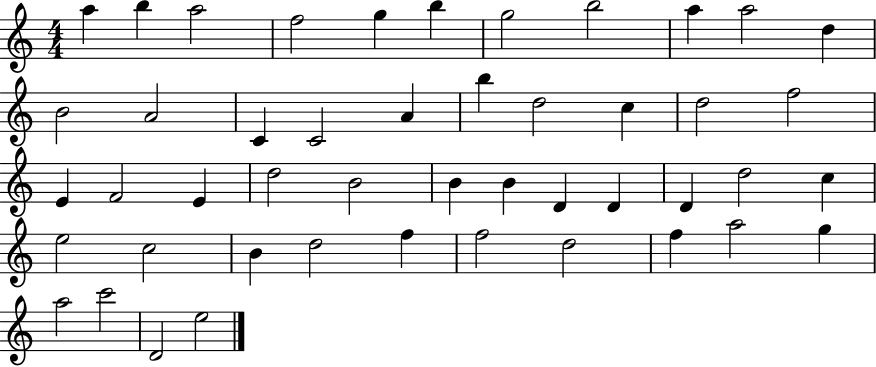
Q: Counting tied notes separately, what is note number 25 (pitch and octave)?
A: D5